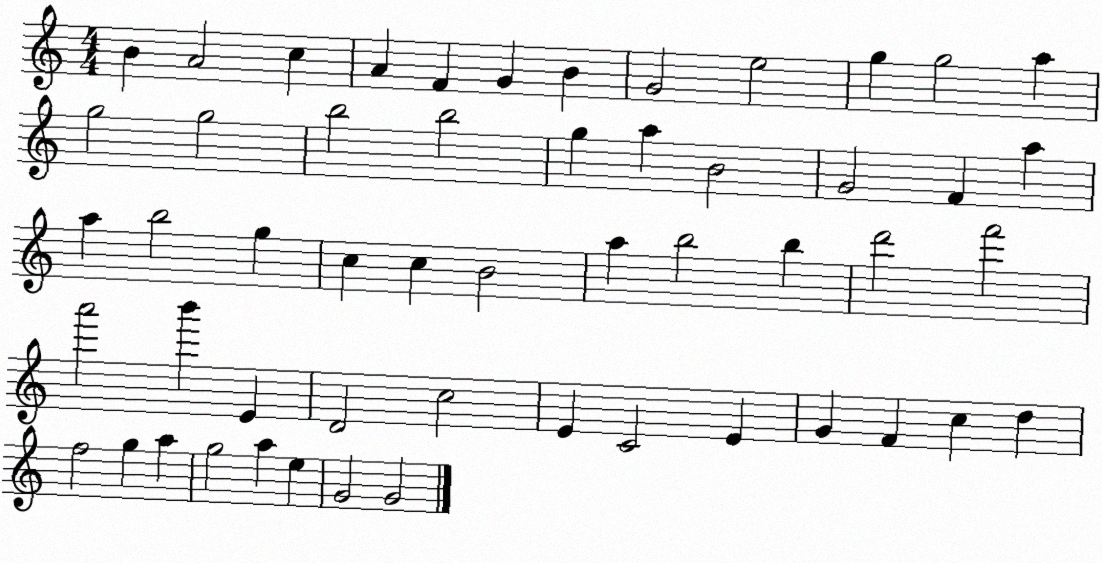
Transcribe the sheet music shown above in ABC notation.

X:1
T:
M:4/4
L:1/8
K:C
B2 A4 c2 | A2 F2 G2 B2 | G4 e4 | g2 g4 a2 |
g4 g4 | b4 b4 | g2 a2 B4 | G4 F2 a2 |
a2 b4 g2 | c2 c2 B4 | a2 b4 b2 | d'4 f'4 |
a'4 b'2 E2 | D4 c4 | E2 C4 E2 | G2 F2 c2 d2 |
f4 g2 a2 | g4 a2 e2 | G4 G4 |]